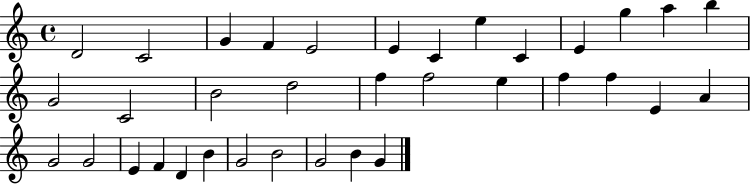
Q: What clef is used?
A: treble